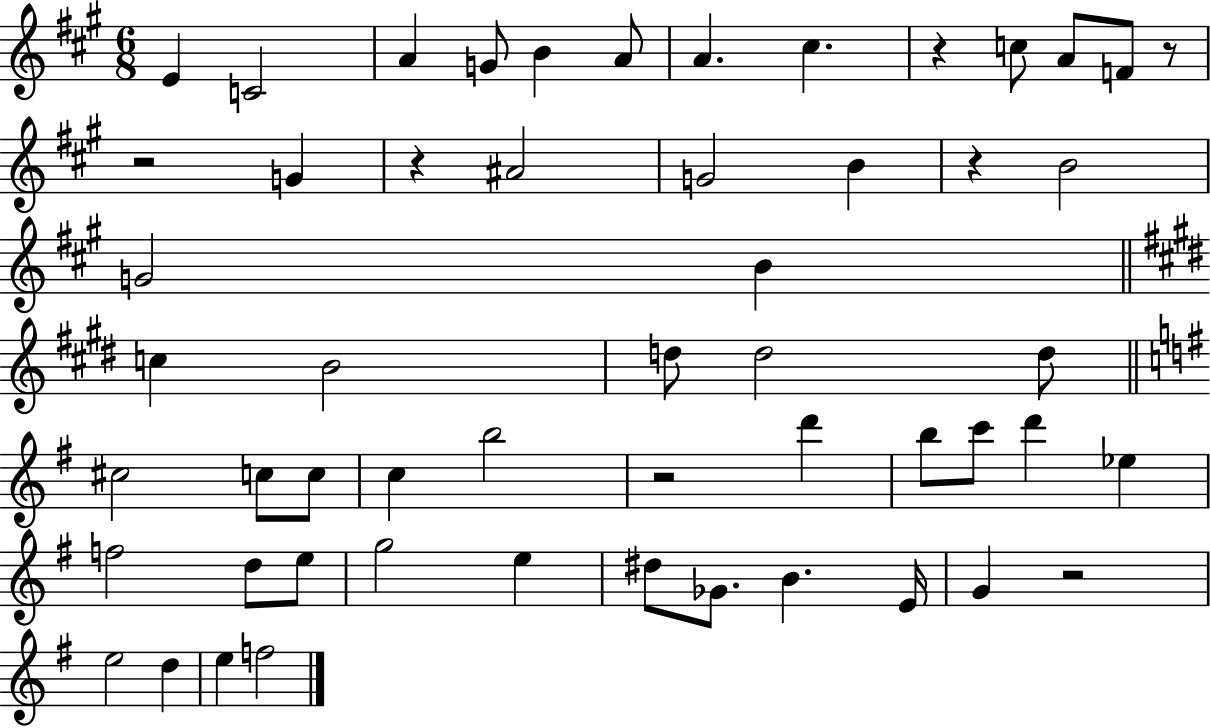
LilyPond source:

{
  \clef treble
  \numericTimeSignature
  \time 6/8
  \key a \major
  e'4 c'2 | a'4 g'8 b'4 a'8 | a'4. cis''4. | r4 c''8 a'8 f'8 r8 | \break r2 g'4 | r4 ais'2 | g'2 b'4 | r4 b'2 | \break g'2 b'4 | \bar "||" \break \key e \major c''4 b'2 | d''8 d''2 d''8 | \bar "||" \break \key e \minor cis''2 c''8 c''8 | c''4 b''2 | r2 d'''4 | b''8 c'''8 d'''4 ees''4 | \break f''2 d''8 e''8 | g''2 e''4 | dis''8 ges'8. b'4. e'16 | g'4 r2 | \break e''2 d''4 | e''4 f''2 | \bar "|."
}